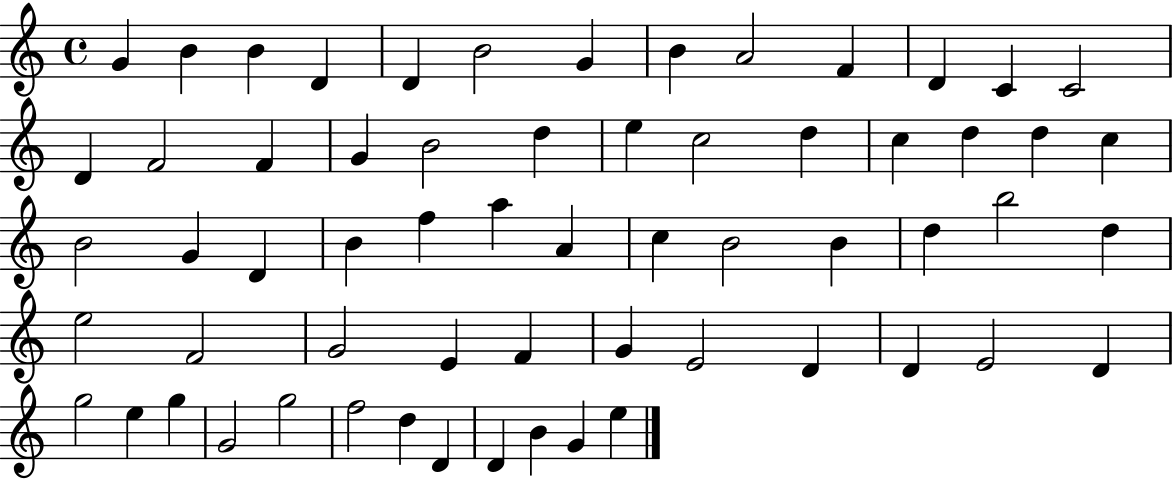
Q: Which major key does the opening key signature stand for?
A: C major